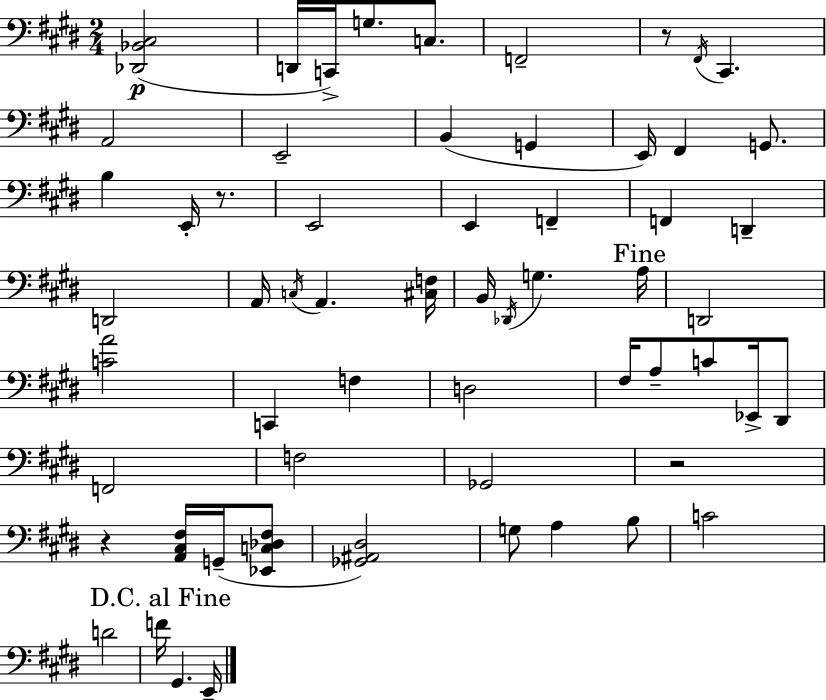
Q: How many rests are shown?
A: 4